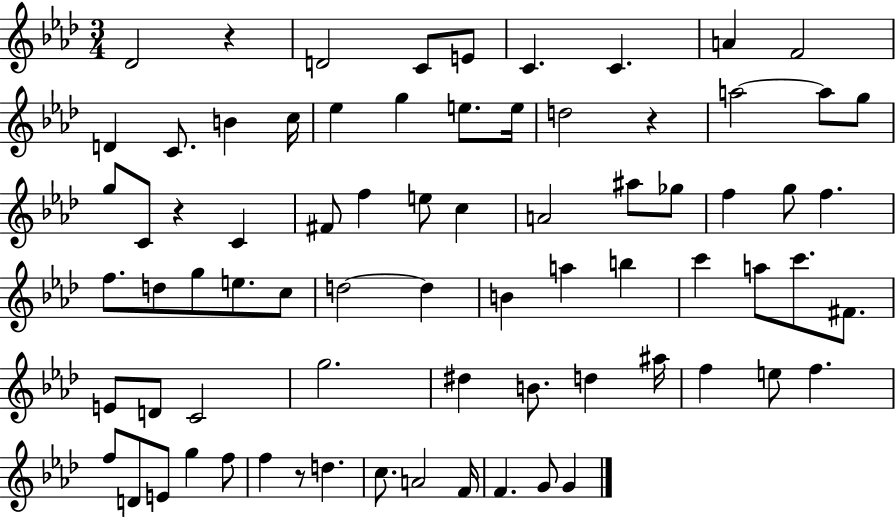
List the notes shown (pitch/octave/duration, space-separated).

Db4/h R/q D4/h C4/e E4/e C4/q. C4/q. A4/q F4/h D4/q C4/e. B4/q C5/s Eb5/q G5/q E5/e. E5/s D5/h R/q A5/h A5/e G5/e G5/e C4/e R/q C4/q F#4/e F5/q E5/e C5/q A4/h A#5/e Gb5/e F5/q G5/e F5/q. F5/e. D5/e G5/e E5/e. C5/e D5/h D5/q B4/q A5/q B5/q C6/q A5/e C6/e. F#4/e. E4/e D4/e C4/h G5/h. D#5/q B4/e. D5/q A#5/s F5/q E5/e F5/q. F5/e D4/e E4/e G5/q F5/e F5/q R/e D5/q. C5/e. A4/h F4/s F4/q. G4/e G4/q